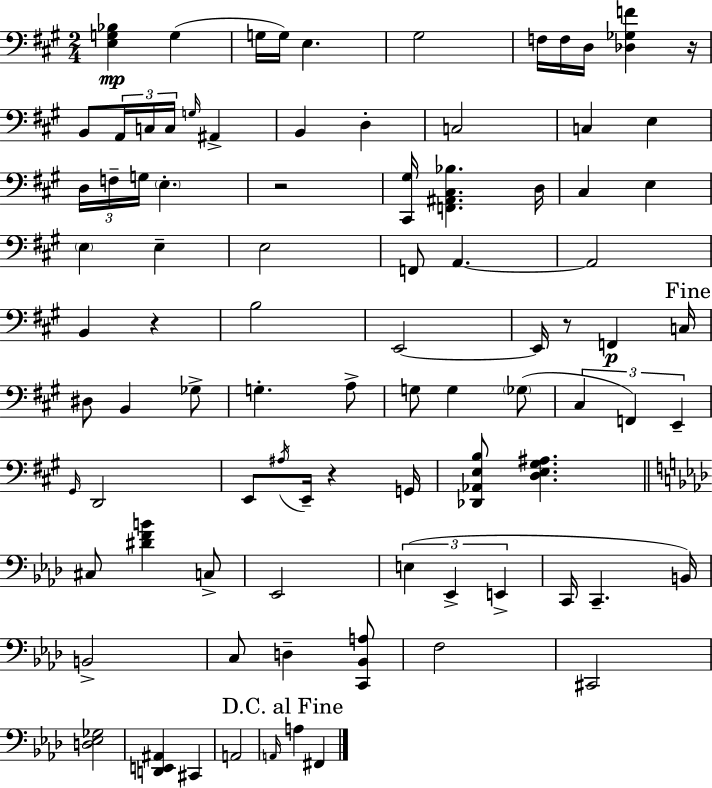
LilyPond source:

{
  \clef bass
  \numericTimeSignature
  \time 2/4
  \key a \major
  <e g bes>4\mp g4( | g16 g16) e4. | gis2 | f16 f16 d16 <des ges f'>4 r16 | \break b,8 \tuplet 3/2 { a,16 c16 c16 } \grace { g16 } ais,4-> | b,4 d4-. | c2 | c4 e4 | \break \tuplet 3/2 { d16 f16-- g16 } \parenthesize e4.-. | r2 | <cis, gis>16 <f, ais, cis bes>4. d16 | cis4 e4 | \break \parenthesize e4 e4-- | e2 | f,8 a,4.~ | a,2 | \break b,4 r4 | b2 | e,2~ | e,16 r8 f,4\p c16 | \break \once \override Score.RehearsalMark.break-visibility = #begin-of-line-invisible \once \override Score.RehearsalMark.self-alignment-X = #RIGHT \mark "Fine" dis8 b,4 ges8-> | g4.-. a8-> | g8 g4 \parenthesize ges8( | \tuplet 3/2 { cis4 f,4) e,4-- } | \break \grace { gis,16 } d,2 | e,8 \acciaccatura { ais16 } e,16-- r4 g,16 | <des, aes, e b>8 <d e gis ais>4. | \bar "||" \break \key aes \major cis8 <dis' f' b'>4 c8-> | ees,2 | \tuplet 3/2 { e4( ees,4-> e,4-> } | c,16 c,4.-- b,16) | \break b,2-> | c8 d4-- <c, bes, a>8 | f2 | cis,2 | \break <d ees ges>2 | <d, e, ais,>4 cis,4 | a,2 | \grace { a,16 } a4 fis,4 | \break \once \override Score.RehearsalMark.break-visibility = #begin-of-line-invisible \once \override Score.RehearsalMark.self-alignment-X = #RIGHT \mark "D.C. al Fine" \bar "|."
}